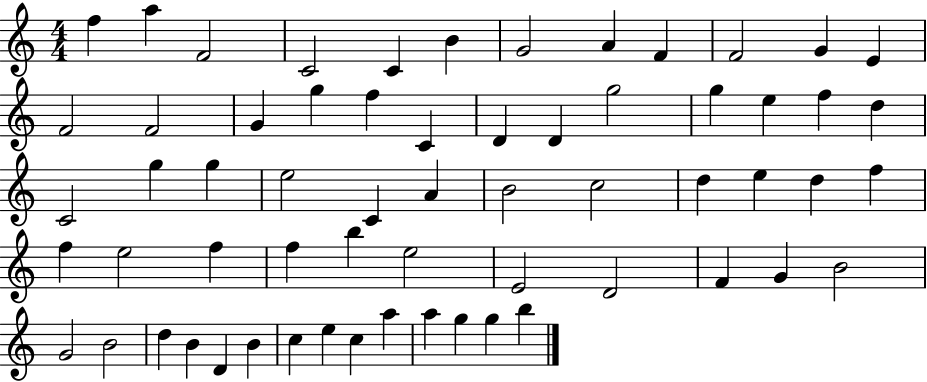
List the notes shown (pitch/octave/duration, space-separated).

F5/q A5/q F4/h C4/h C4/q B4/q G4/h A4/q F4/q F4/h G4/q E4/q F4/h F4/h G4/q G5/q F5/q C4/q D4/q D4/q G5/h G5/q E5/q F5/q D5/q C4/h G5/q G5/q E5/h C4/q A4/q B4/h C5/h D5/q E5/q D5/q F5/q F5/q E5/h F5/q F5/q B5/q E5/h E4/h D4/h F4/q G4/q B4/h G4/h B4/h D5/q B4/q D4/q B4/q C5/q E5/q C5/q A5/q A5/q G5/q G5/q B5/q